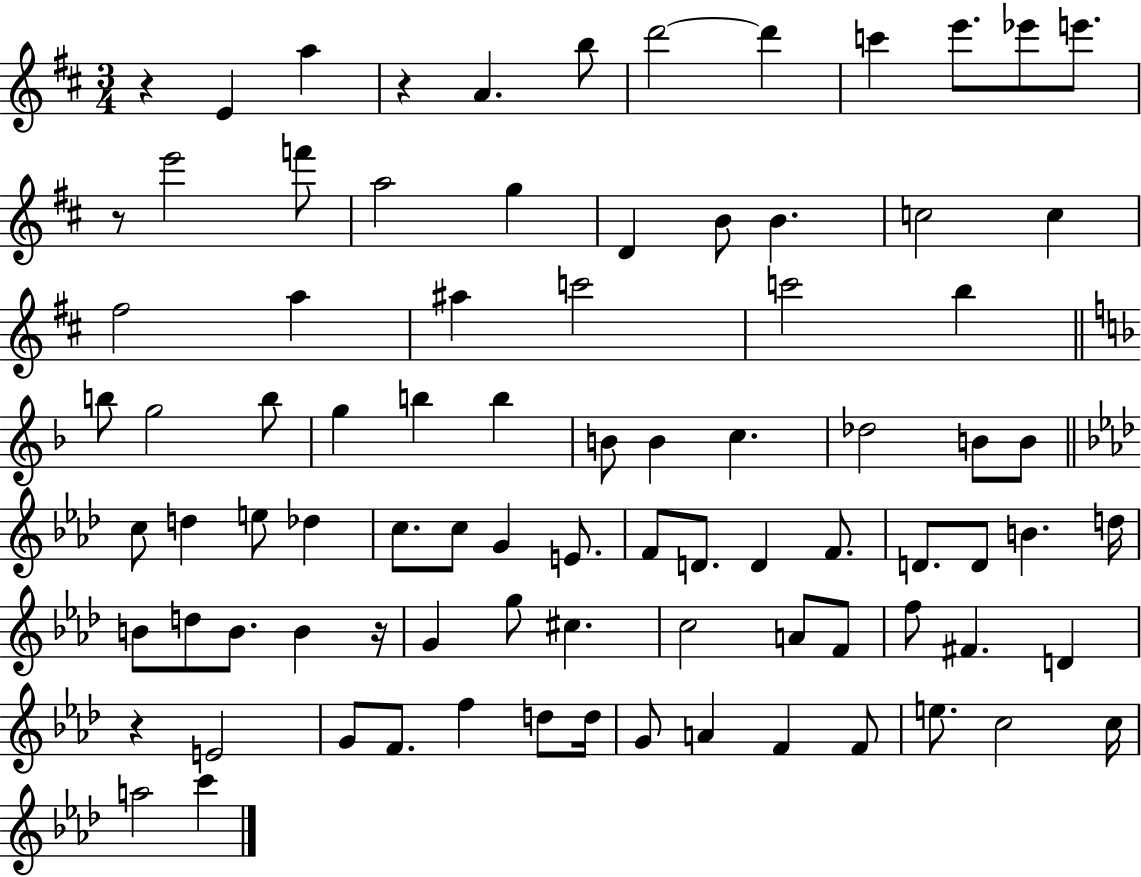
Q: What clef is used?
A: treble